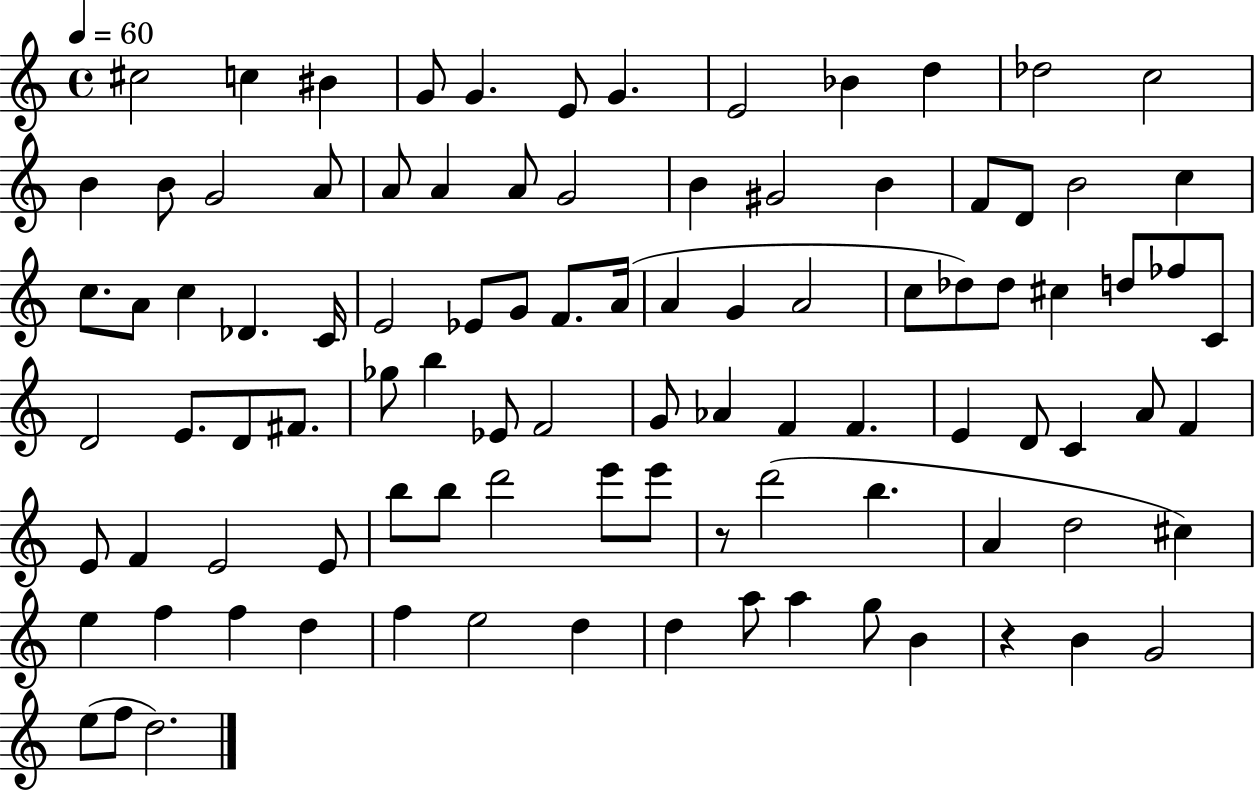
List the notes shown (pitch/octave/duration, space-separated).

C#5/h C5/q B#4/q G4/e G4/q. E4/e G4/q. E4/h Bb4/q D5/q Db5/h C5/h B4/q B4/e G4/h A4/e A4/e A4/q A4/e G4/h B4/q G#4/h B4/q F4/e D4/e B4/h C5/q C5/e. A4/e C5/q Db4/q. C4/s E4/h Eb4/e G4/e F4/e. A4/s A4/q G4/q A4/h C5/e Db5/e Db5/e C#5/q D5/e Fb5/e C4/e D4/h E4/e. D4/e F#4/e. Gb5/e B5/q Eb4/e F4/h G4/e Ab4/q F4/q F4/q. E4/q D4/e C4/q A4/e F4/q E4/e F4/q E4/h E4/e B5/e B5/e D6/h E6/e E6/e R/e D6/h B5/q. A4/q D5/h C#5/q E5/q F5/q F5/q D5/q F5/q E5/h D5/q D5/q A5/e A5/q G5/e B4/q R/q B4/q G4/h E5/e F5/e D5/h.